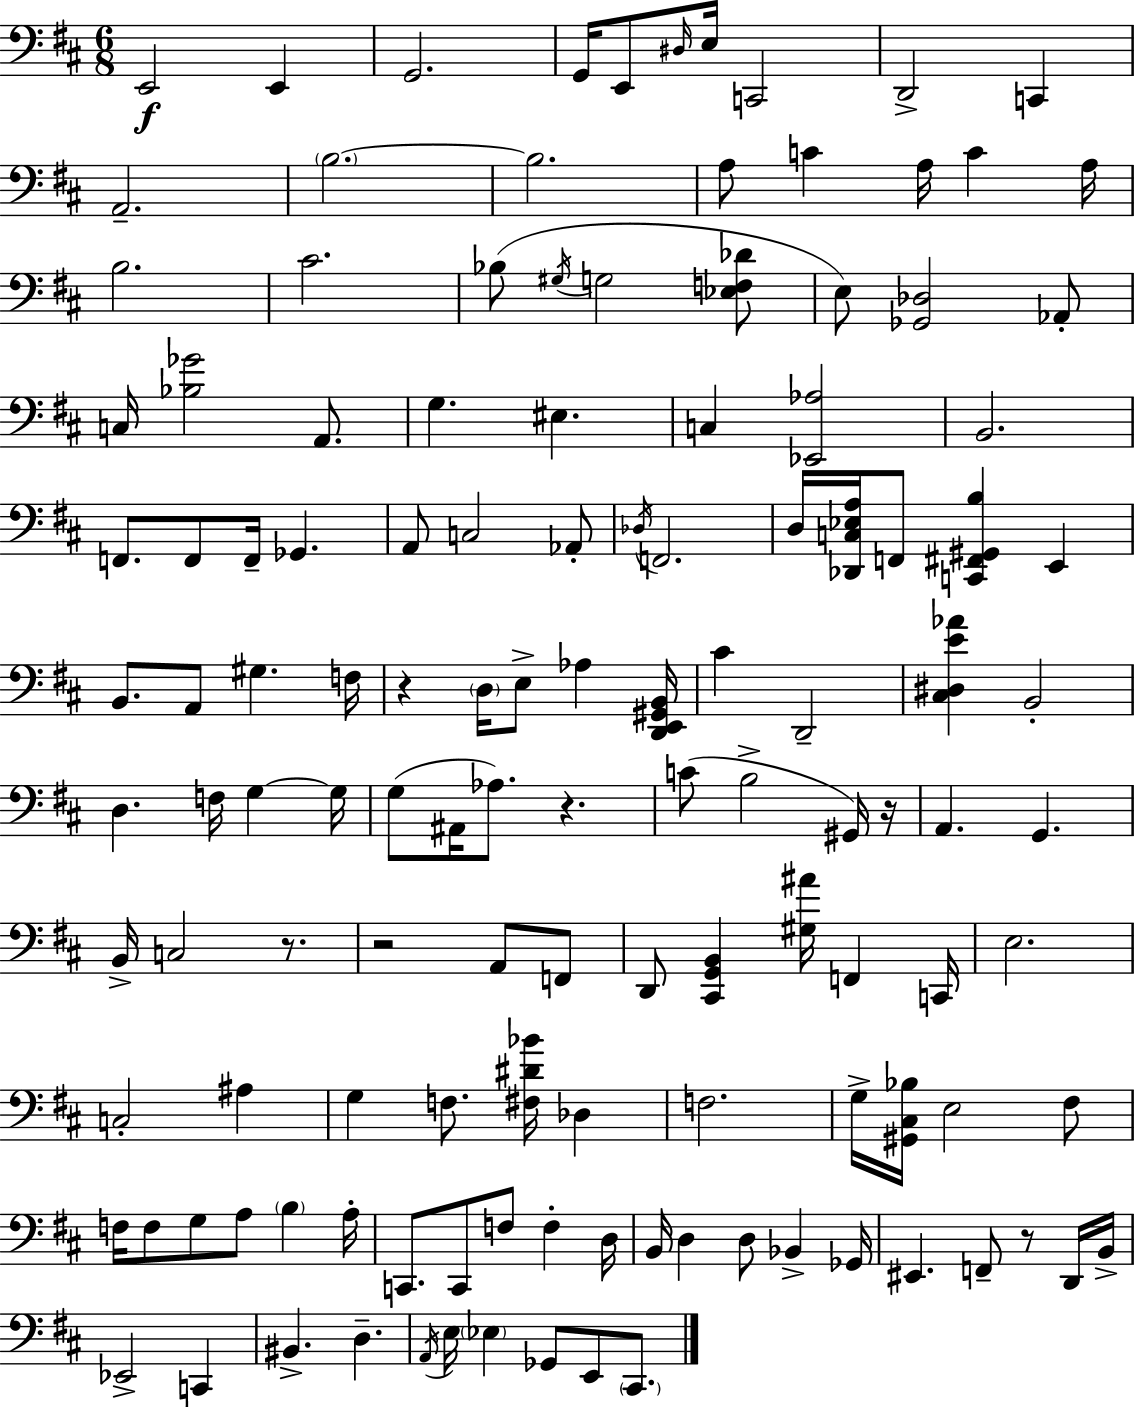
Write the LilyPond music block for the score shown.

{
  \clef bass
  \numericTimeSignature
  \time 6/8
  \key d \major
  e,2\f e,4 | g,2. | g,16 e,8 \grace { dis16 } e16 c,2 | d,2-> c,4 | \break a,2.-- | \parenthesize b2.~ | b2. | a8 c'4 a16 c'4 a16 | \break b2. | cis'2. | bes8( \acciaccatura { gis16 } g2 <ees f des'>8 | e8) <ges, des>2 aes,8-. | \break c16 <bes ges'>2 a,8. | g4. eis4. | c4 <ees, aes>2 | b,2. | \break f,8. f,8 f,16-- ges,4. | a,8 c2 aes,8-. | \acciaccatura { des16 } f,2. | d16 <des, c ees a>16 f,8 <c, fis, gis, b>4 e,4 | \break b,8. a,8 gis4. f16 | r4 \parenthesize d16 e8-> aes4 <d, e, gis, b,>16 | cis'4 d,2-- | <cis dis e' aes'>4 b,2-. | \break d4. f16 g4~ g16 | g8( ais,16 aes8.) r4. | c'8( b2-> gis,16) r16 | a,4. g,4. | \break b,16-> c2 r8. | r2 a,8 f,8 | d,8 <cis, g, b,>4 <gis ais'>16 f,4 c,16 | e2. | \break c2-. ais4 | g4 f8. <fis dis' bes'>16 des4 | f2. | g16-> <gis, cis bes>16 e2 fis8 | \break f16 f8 g8 a8 \parenthesize b4 a16-. | c,8. c,8 f8 f4-. d16 | b,16 d4 d8 bes,4-> ges,16 | eis,4. f,8-- r8 d,16 b,16-> | \break ees,2-> c,4 | bis,4.-> d4.-- | \acciaccatura { a,16 } e16 \parenthesize ees4 ges,8 e,8 \parenthesize cis,8. | \bar "|."
}